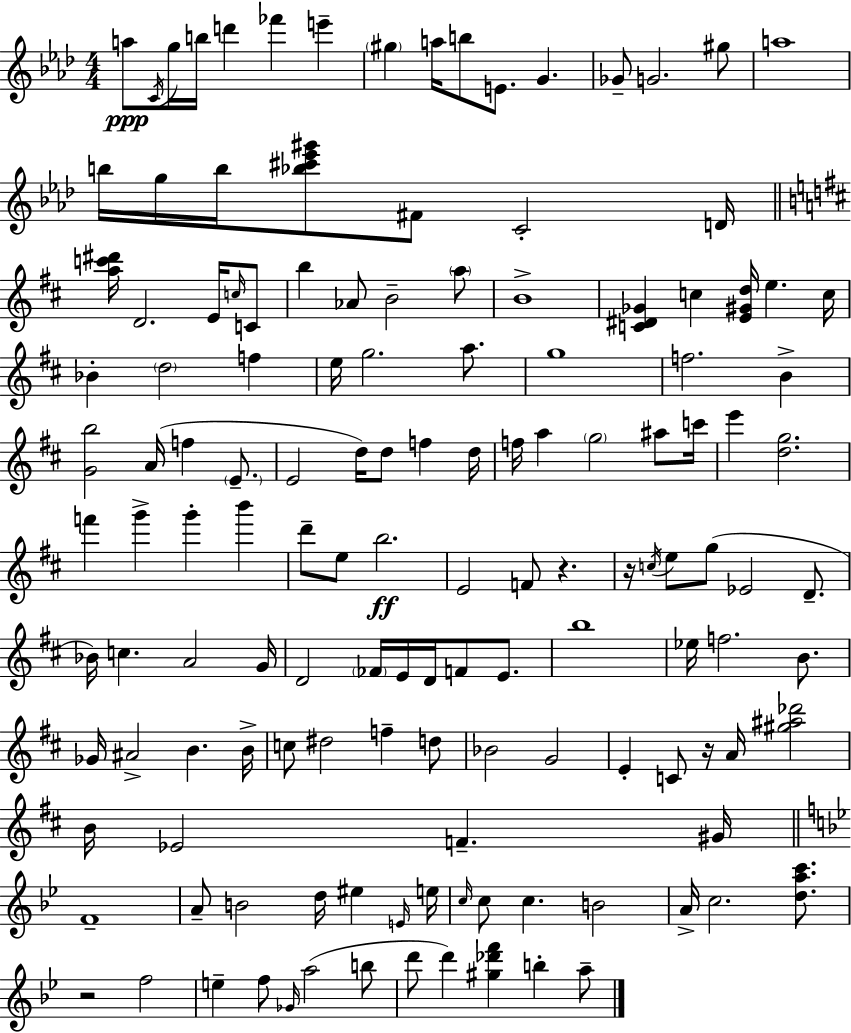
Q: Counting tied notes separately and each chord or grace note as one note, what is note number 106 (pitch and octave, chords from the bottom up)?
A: B4